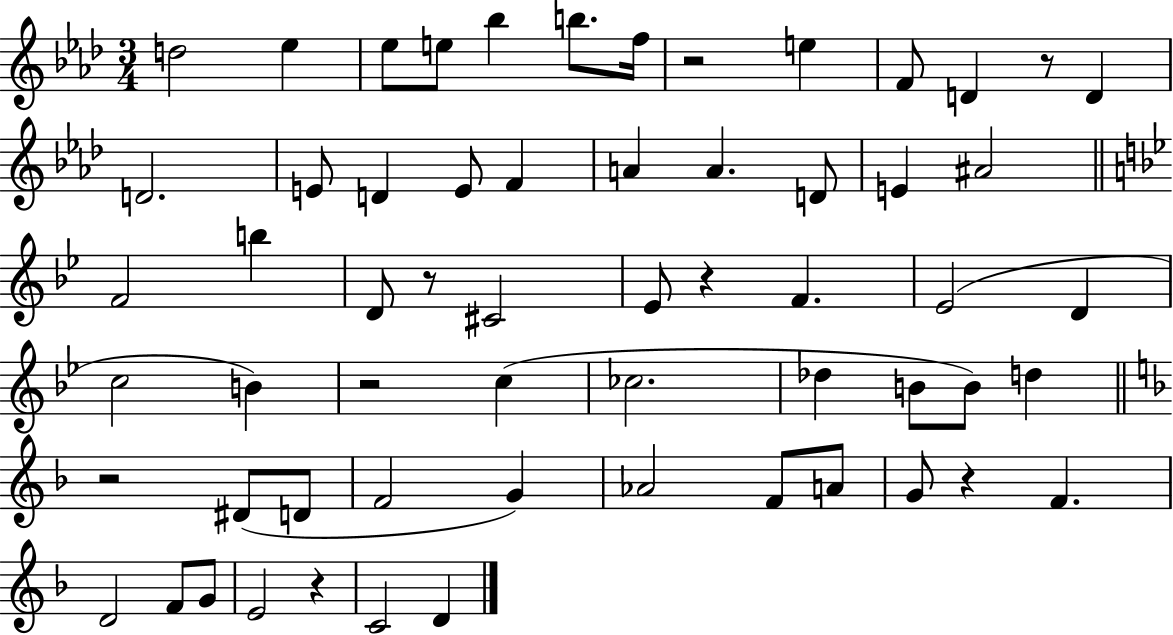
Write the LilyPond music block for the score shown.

{
  \clef treble
  \numericTimeSignature
  \time 3/4
  \key aes \major
  d''2 ees''4 | ees''8 e''8 bes''4 b''8. f''16 | r2 e''4 | f'8 d'4 r8 d'4 | \break d'2. | e'8 d'4 e'8 f'4 | a'4 a'4. d'8 | e'4 ais'2 | \break \bar "||" \break \key g \minor f'2 b''4 | d'8 r8 cis'2 | ees'8 r4 f'4. | ees'2( d'4 | \break c''2 b'4) | r2 c''4( | ces''2. | des''4 b'8 b'8) d''4 | \break \bar "||" \break \key f \major r2 dis'8( d'8 | f'2 g'4) | aes'2 f'8 a'8 | g'8 r4 f'4. | \break d'2 f'8 g'8 | e'2 r4 | c'2 d'4 | \bar "|."
}